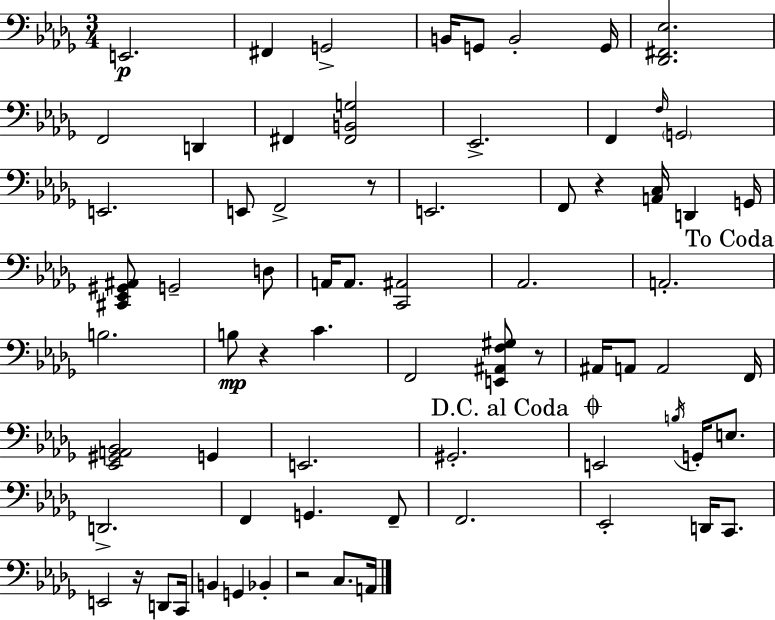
E2/h. F#2/q G2/h B2/s G2/e B2/h G2/s [Db2,F#2,Eb3]/h. F2/h D2/q F#2/q [F#2,B2,G3]/h Eb2/h. F2/q {F3/s} G2/h E2/h. E2/e F2/h R/e E2/h. F2/e R/q [A2,C3]/s D2/q G2/s [C#2,Eb2,G#2,A#2]/e G2/h D3/e A2/s A2/e. [C2,A#2]/h Ab2/h. A2/h. B3/h. B3/e R/q C4/q. F2/h [E2,A#2,F3,G#3]/e R/e A#2/s A2/e A2/h F2/s [Eb2,G#2,A2,Bb2]/h G2/q E2/h. G#2/h. E2/h {B3/s} G2/s E3/e. D2/h. F2/q G2/q. F2/e F2/h. Eb2/h D2/s C2/e. E2/h R/s D2/e C2/s B2/q G2/q Bb2/q R/h C3/e. A2/s